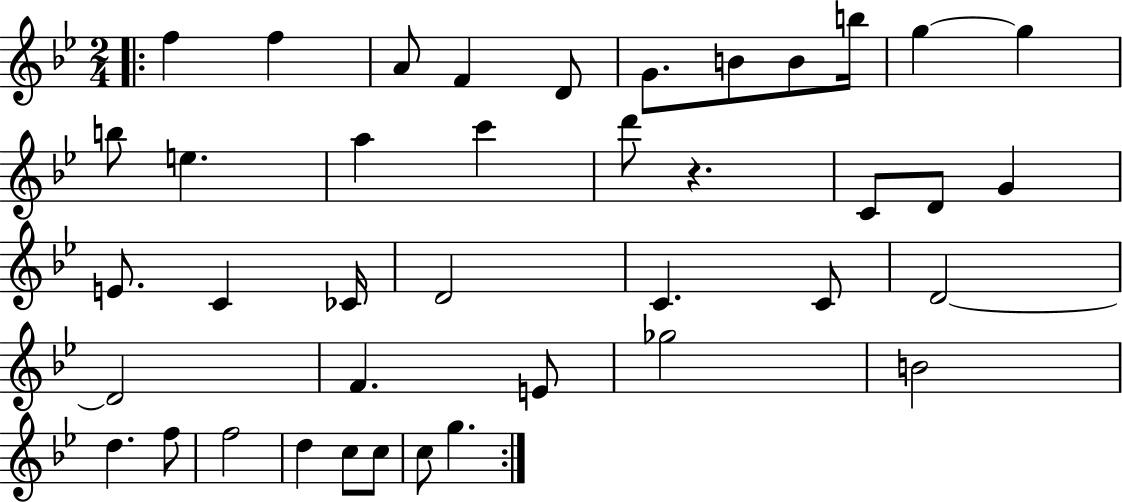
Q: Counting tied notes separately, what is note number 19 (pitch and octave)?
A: G4